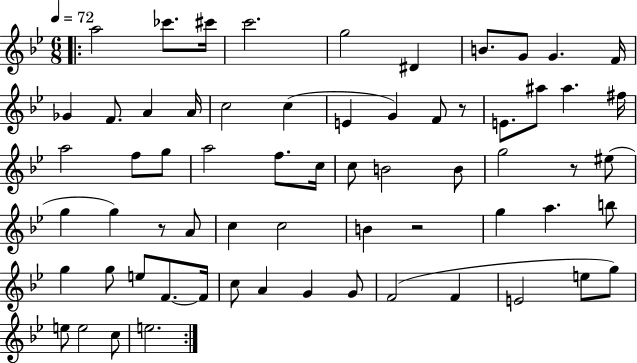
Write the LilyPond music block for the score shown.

{
  \clef treble
  \numericTimeSignature
  \time 6/8
  \key bes \major
  \tempo 4 = 72
  \repeat volta 2 { \bar ".|:" a''2 ces'''8. cis'''16 | c'''2. | g''2 dis'4 | b'8. g'8 g'4. f'16 | \break ges'4 f'8. a'4 a'16 | c''2 c''4( | e'4 g'4) f'8 r8 | e'8. ais''8 ais''4. fis''16 | \break a''2 f''8 g''8 | a''2 f''8. c''16 | c''8 b'2 b'8 | g''2 r8 eis''8( | \break g''4 g''4) r8 a'8 | c''4 c''2 | b'4 r2 | g''4 a''4. b''8 | \break g''4 g''8 e''8 f'8.~ f'16 | c''8 a'4 g'4 g'8 | f'2( f'4 | e'2 e''8 g''8) | \break e''8 e''2 c''8 | e''2. | }
}